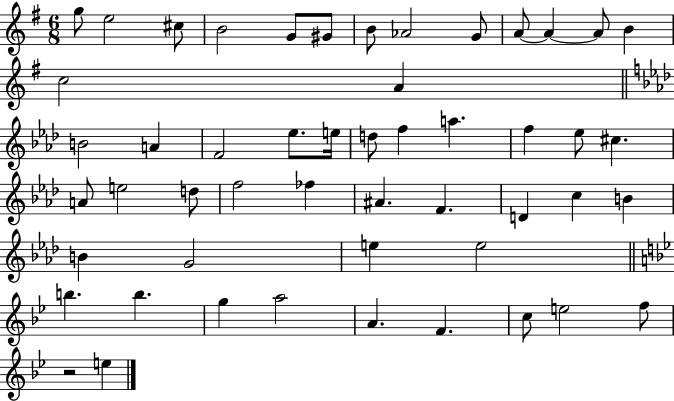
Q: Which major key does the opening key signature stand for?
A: G major